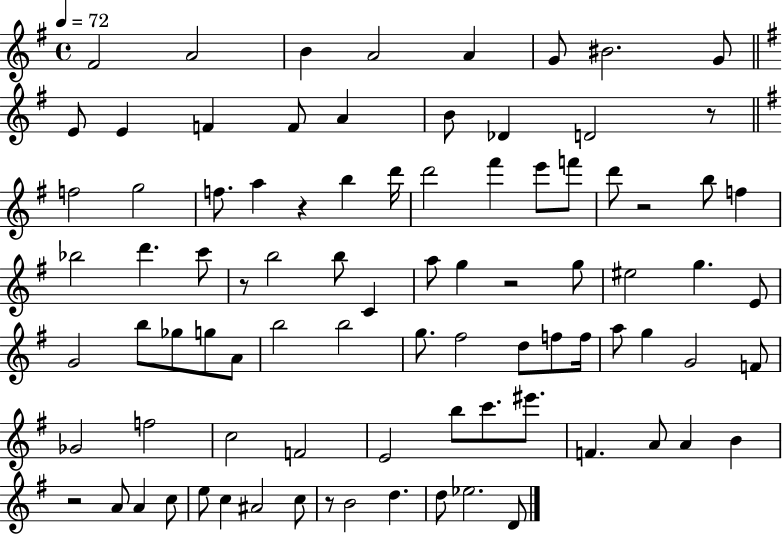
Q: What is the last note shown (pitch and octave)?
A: D4